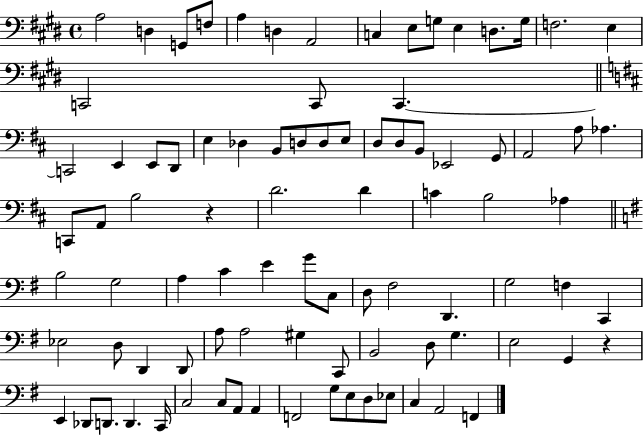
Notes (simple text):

A3/h D3/q G2/e F3/e A3/q D3/q A2/h C3/q E3/e G3/e E3/q D3/e. G3/s F3/h. E3/q C2/h C2/e C2/q. C2/h E2/q E2/e D2/e E3/q Db3/q B2/e D3/e D3/e E3/e D3/e D3/e B2/e Eb2/h G2/e A2/h A3/e Ab3/q. C2/e A2/e B3/h R/q D4/h. D4/q C4/q B3/h Ab3/q B3/h G3/h A3/q C4/q E4/q G4/e C3/e D3/e F#3/h D2/q. G3/h F3/q C2/q Eb3/h D3/e D2/q D2/e A3/e A3/h G#3/q C2/e B2/h D3/e G3/q. E3/h G2/q R/q E2/q Db2/e D2/e. D2/q. C2/s C3/h C3/e A2/e A2/q F2/h G3/e E3/e D3/e Eb3/e C3/q A2/h F2/q